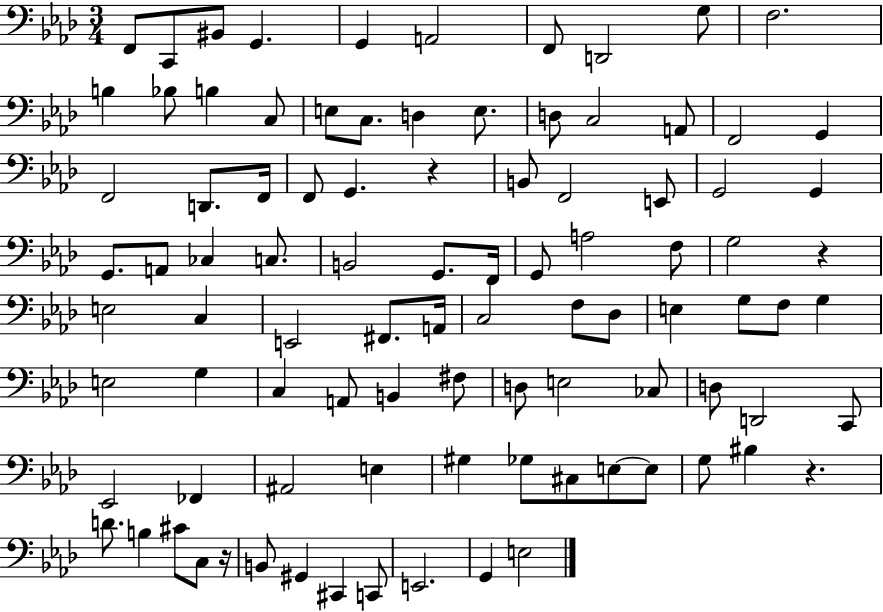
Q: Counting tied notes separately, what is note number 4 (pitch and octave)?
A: G2